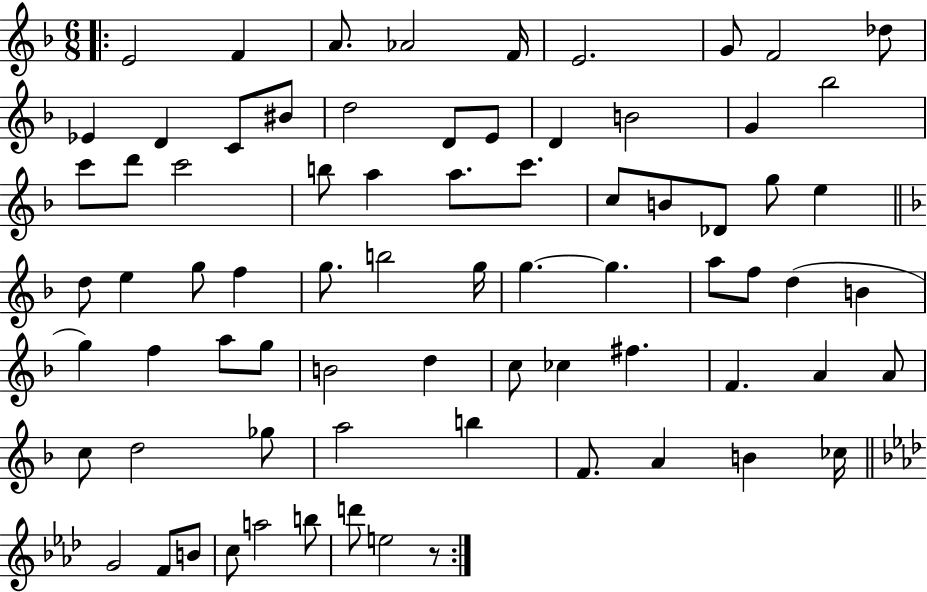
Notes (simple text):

E4/h F4/q A4/e. Ab4/h F4/s E4/h. G4/e F4/h Db5/e Eb4/q D4/q C4/e B#4/e D5/h D4/e E4/e D4/q B4/h G4/q Bb5/h C6/e D6/e C6/h B5/e A5/q A5/e. C6/e. C5/e B4/e Db4/e G5/e E5/q D5/e E5/q G5/e F5/q G5/e. B5/h G5/s G5/q. G5/q. A5/e F5/e D5/q B4/q G5/q F5/q A5/e G5/e B4/h D5/q C5/e Cb5/q F#5/q. F4/q. A4/q A4/e C5/e D5/h Gb5/e A5/h B5/q F4/e. A4/q B4/q Cb5/s G4/h F4/e B4/e C5/e A5/h B5/e D6/e E5/h R/e